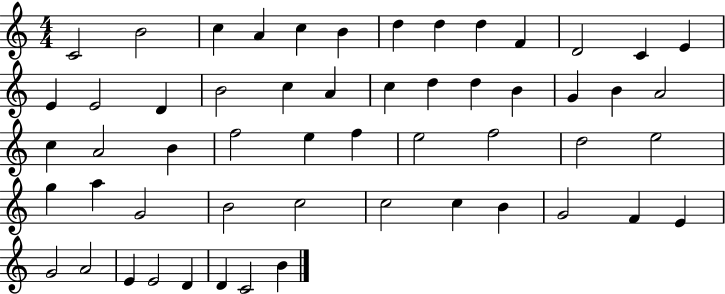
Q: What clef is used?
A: treble